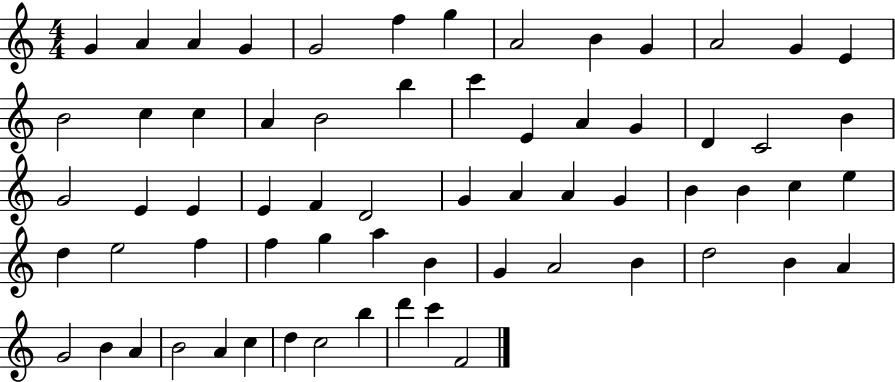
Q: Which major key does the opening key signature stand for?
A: C major